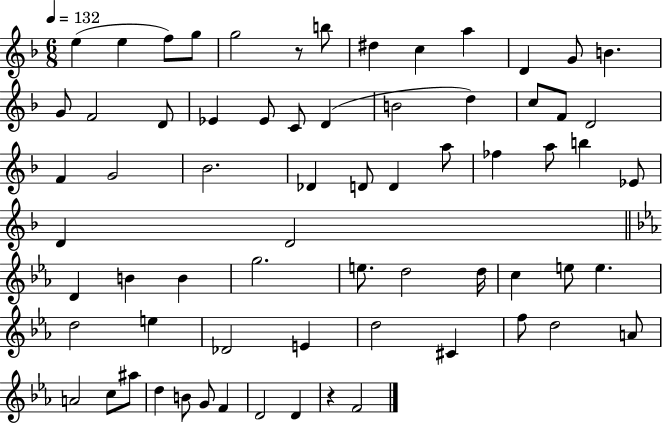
{
  \clef treble
  \numericTimeSignature
  \time 6/8
  \key f \major
  \tempo 4 = 132
  e''4( e''4 f''8) g''8 | g''2 r8 b''8 | dis''4 c''4 a''4 | d'4 g'8 b'4. | \break g'8 f'2 d'8 | ees'4 ees'8 c'8 d'4( | b'2 d''4) | c''8 f'8 d'2 | \break f'4 g'2 | bes'2. | des'4 d'8 d'4 a''8 | fes''4 a''8 b''4 ees'8 | \break d'4 d'2 | \bar "||" \break \key c \minor d'4 b'4 b'4 | g''2. | e''8. d''2 d''16 | c''4 e''8 e''4. | \break d''2 e''4 | des'2 e'4 | d''2 cis'4 | f''8 d''2 a'8 | \break a'2 c''8 ais''8 | d''4 b'8 g'8 f'4 | d'2 d'4 | r4 f'2 | \break \bar "|."
}